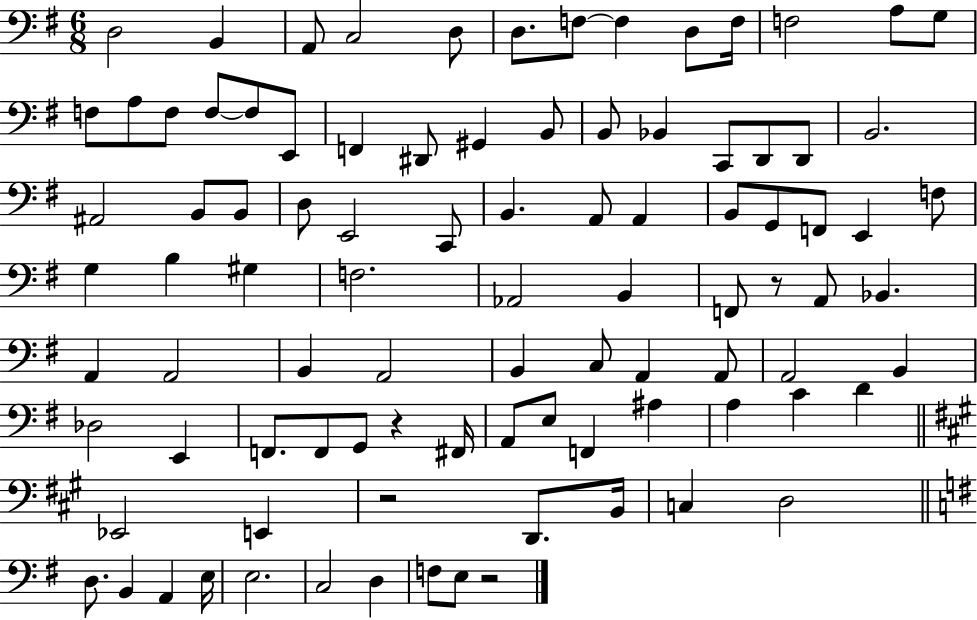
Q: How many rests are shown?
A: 4